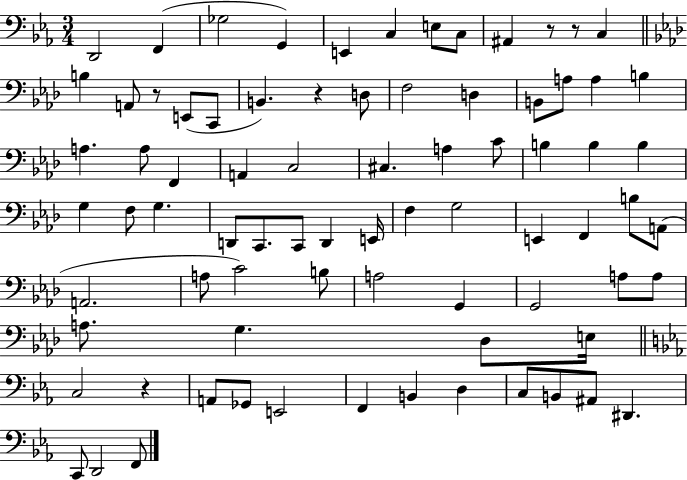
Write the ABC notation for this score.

X:1
T:
M:3/4
L:1/8
K:Eb clef=bass
D,,4 (F,,2 | _G,4 =G,,2) | =E,,2 C,2 =E, C, | ^A,,2 z z C,2 ||
K:Ab clef=bass
=B,2 =A,, z (=E,, C,, | =B,,3) z2 =D, | F,4 =D,2 | =B,, =A, =A,2 =B,2 |
=A,3 =A, F,,2 | =A,,2 C,4 | ^C,3 =A,2 =C | =B,2 =B,2 =B,2 |
G,2 F, G,3 | =D,, C,,3/2 C,, =D,,2 =E,,/2 | F,2 G,4 | =E,,2 F,,2 =B, (=A,, |
=A,,6 | =A, C4) =B, | =A,4 G,,2 | G,,4 =A, =A, |
=A,3/2 G,3 D, =E,/2 ||
K:Eb clef=bass
C,4 z2 | =A,, _G,, =E,,4 | F,,2 =B,,2 D,2 | C, =B,, ^A,, ^D,,3 |
C,, D,,4 F,, |]